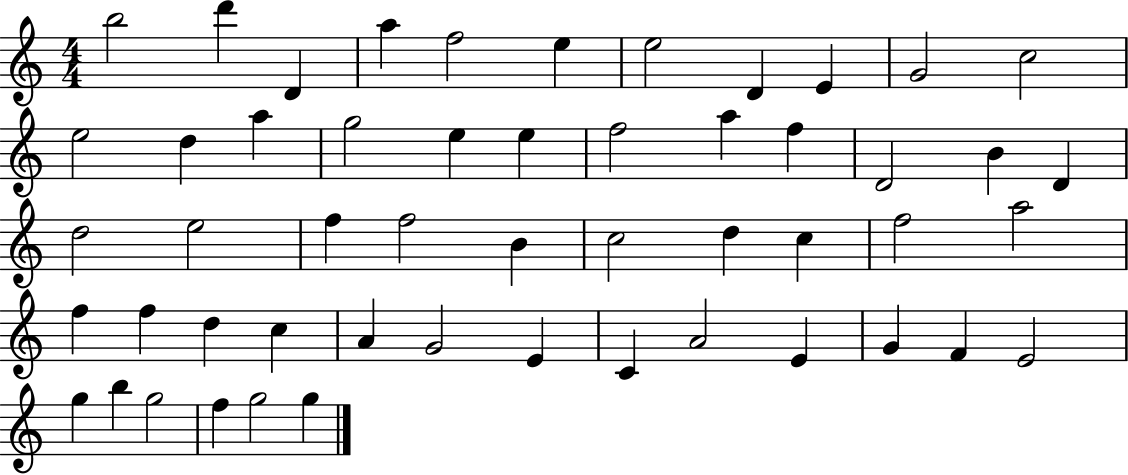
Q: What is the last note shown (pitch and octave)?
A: G5